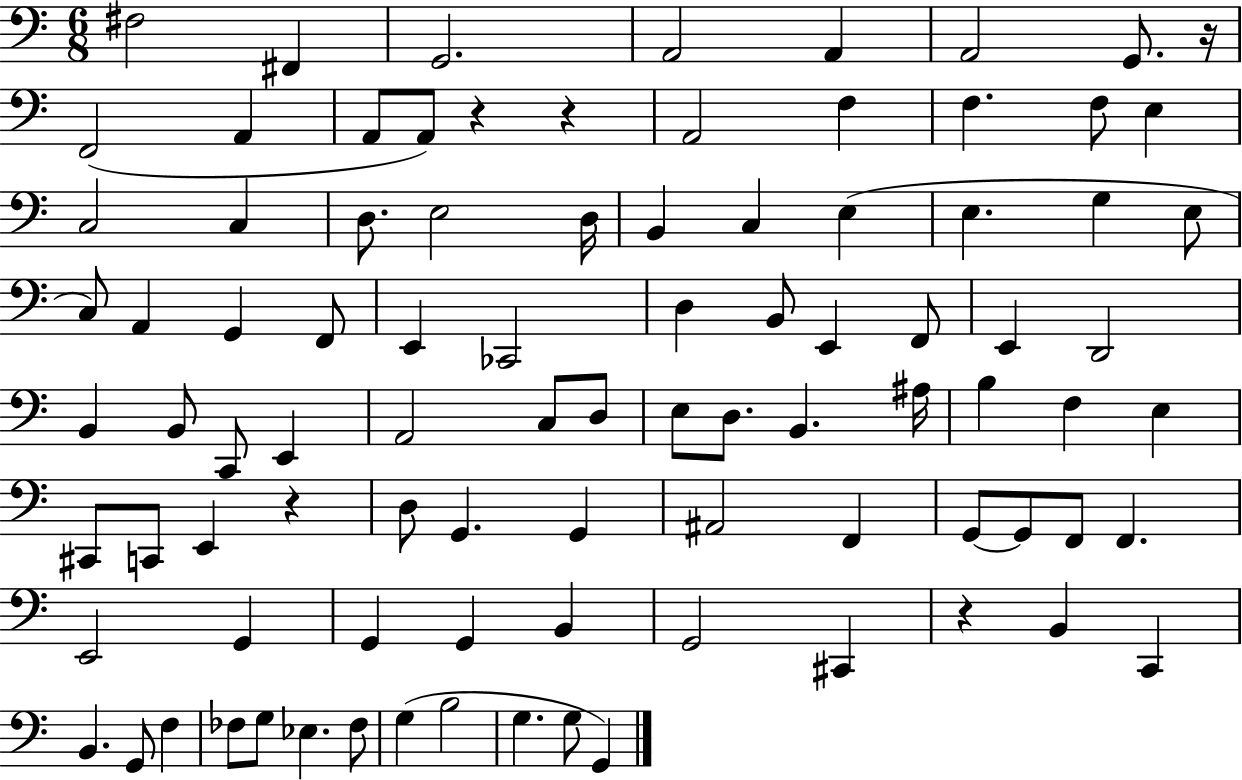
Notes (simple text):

F#3/h F#2/q G2/h. A2/h A2/q A2/h G2/e. R/s F2/h A2/q A2/e A2/e R/q R/q A2/h F3/q F3/q. F3/e E3/q C3/h C3/q D3/e. E3/h D3/s B2/q C3/q E3/q E3/q. G3/q E3/e C3/e A2/q G2/q F2/e E2/q Cb2/h D3/q B2/e E2/q F2/e E2/q D2/h B2/q B2/e C2/e E2/q A2/h C3/e D3/e E3/e D3/e. B2/q. A#3/s B3/q F3/q E3/q C#2/e C2/e E2/q R/q D3/e G2/q. G2/q A#2/h F2/q G2/e G2/e F2/e F2/q. E2/h G2/q G2/q G2/q B2/q G2/h C#2/q R/q B2/q C2/q B2/q. G2/e F3/q Fb3/e G3/e Eb3/q. Fb3/e G3/q B3/h G3/q. G3/e G2/q